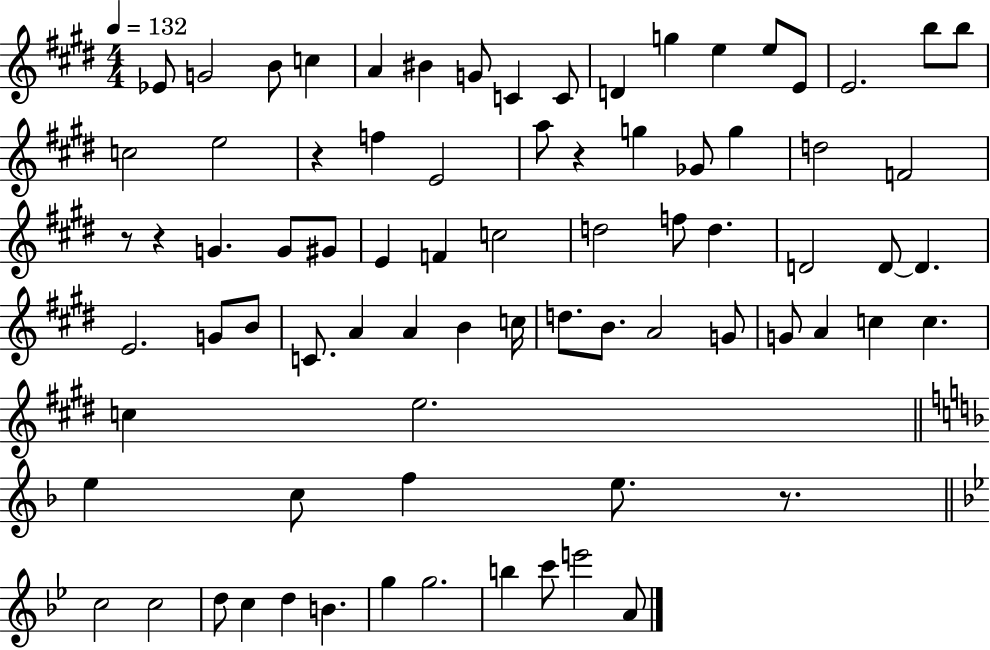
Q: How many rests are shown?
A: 5